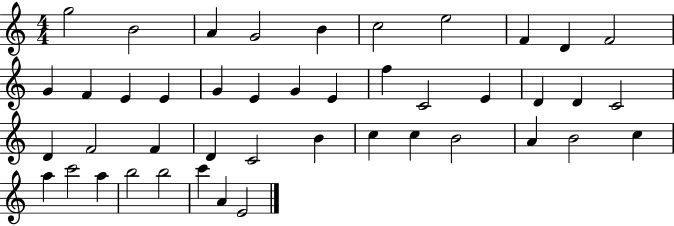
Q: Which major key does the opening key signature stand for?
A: C major